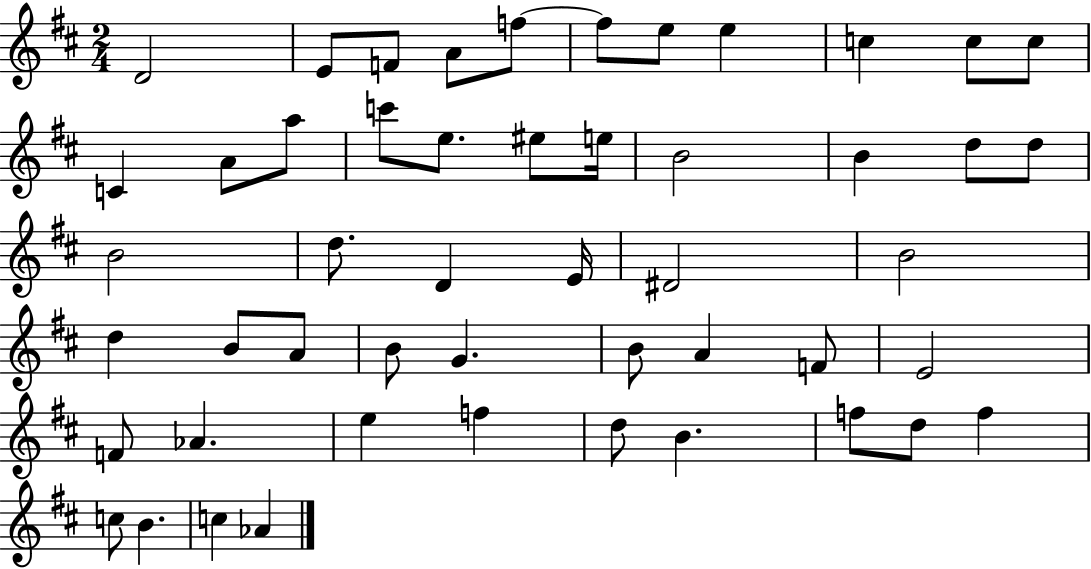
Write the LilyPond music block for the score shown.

{
  \clef treble
  \numericTimeSignature
  \time 2/4
  \key d \major
  d'2 | e'8 f'8 a'8 f''8~ | f''8 e''8 e''4 | c''4 c''8 c''8 | \break c'4 a'8 a''8 | c'''8 e''8. eis''8 e''16 | b'2 | b'4 d''8 d''8 | \break b'2 | d''8. d'4 e'16 | dis'2 | b'2 | \break d''4 b'8 a'8 | b'8 g'4. | b'8 a'4 f'8 | e'2 | \break f'8 aes'4. | e''4 f''4 | d''8 b'4. | f''8 d''8 f''4 | \break c''8 b'4. | c''4 aes'4 | \bar "|."
}